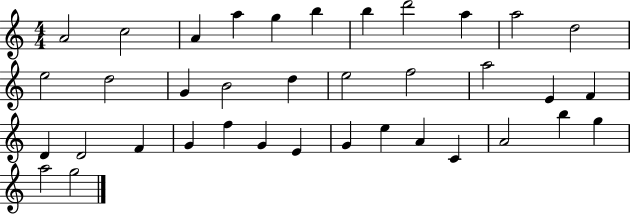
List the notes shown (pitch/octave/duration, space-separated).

A4/h C5/h A4/q A5/q G5/q B5/q B5/q D6/h A5/q A5/h D5/h E5/h D5/h G4/q B4/h D5/q E5/h F5/h A5/h E4/q F4/q D4/q D4/h F4/q G4/q F5/q G4/q E4/q G4/q E5/q A4/q C4/q A4/h B5/q G5/q A5/h G5/h